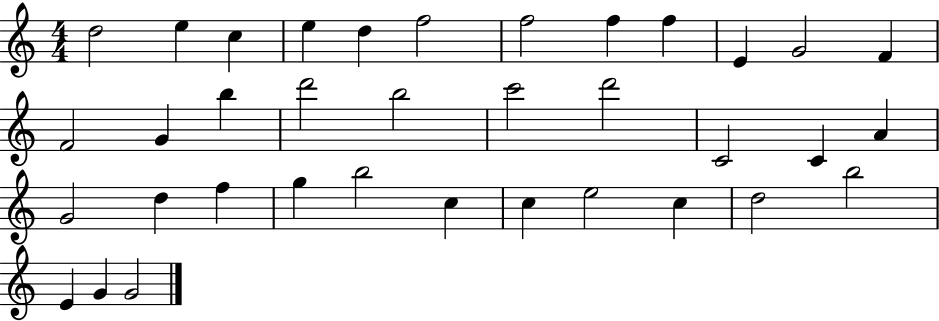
X:1
T:
M:4/4
L:1/8
K:C
d4 e2 c2 | e2 d2 f4 | f4 f2 f2 | E2 G4 F2 |
F4 G2 b2 | d'4 b4 | c'4 d'4 | C4 C2 A2 |
G4 d2 f2 | g2 b4 c2 | c2 e4 c2 | d4 b4 |
E2 G2 G4 |]